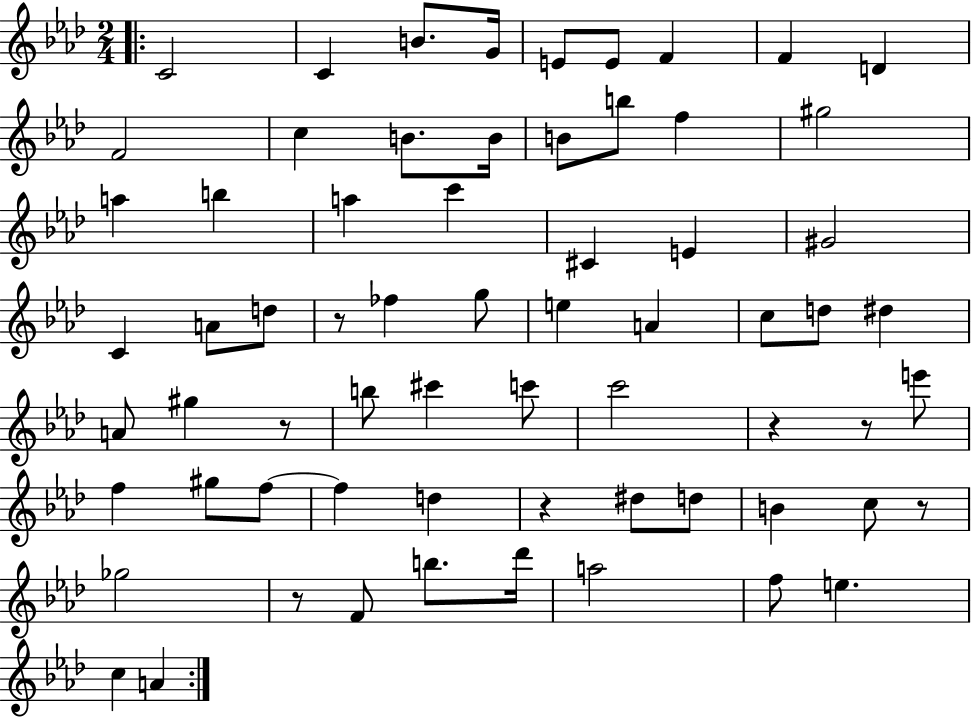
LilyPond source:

{
  \clef treble
  \numericTimeSignature
  \time 2/4
  \key aes \major
  \repeat volta 2 { \bar ".|:" c'2 | c'4 b'8. g'16 | e'8 e'8 f'4 | f'4 d'4 | \break f'2 | c''4 b'8. b'16 | b'8 b''8 f''4 | gis''2 | \break a''4 b''4 | a''4 c'''4 | cis'4 e'4 | gis'2 | \break c'4 a'8 d''8 | r8 fes''4 g''8 | e''4 a'4 | c''8 d''8 dis''4 | \break a'8 gis''4 r8 | b''8 cis'''4 c'''8 | c'''2 | r4 r8 e'''8 | \break f''4 gis''8 f''8~ | f''4 d''4 | r4 dis''8 d''8 | b'4 c''8 r8 | \break ges''2 | r8 f'8 b''8. des'''16 | a''2 | f''8 e''4. | \break c''4 a'4 | }
}